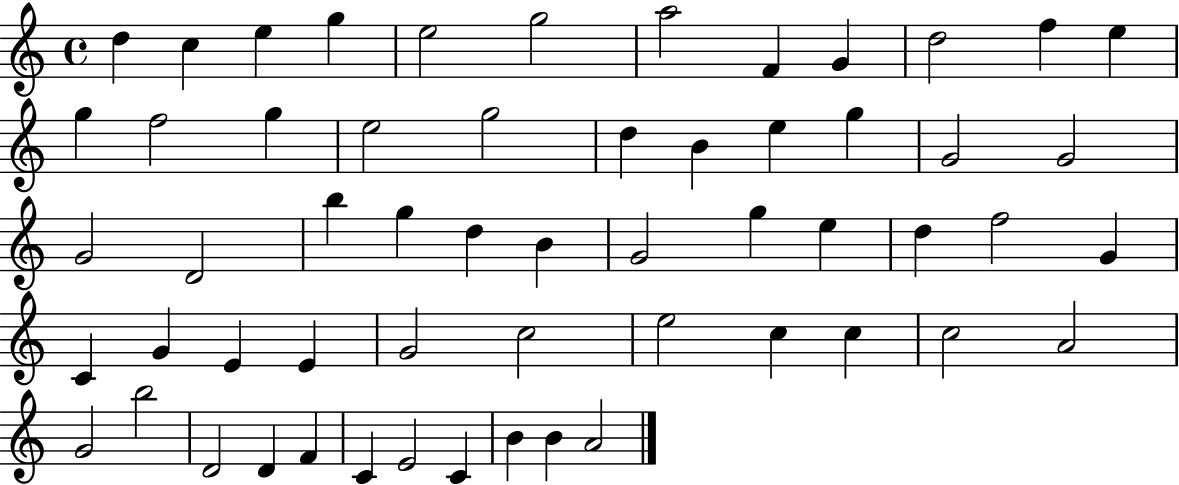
{
  \clef treble
  \time 4/4
  \defaultTimeSignature
  \key c \major
  d''4 c''4 e''4 g''4 | e''2 g''2 | a''2 f'4 g'4 | d''2 f''4 e''4 | \break g''4 f''2 g''4 | e''2 g''2 | d''4 b'4 e''4 g''4 | g'2 g'2 | \break g'2 d'2 | b''4 g''4 d''4 b'4 | g'2 g''4 e''4 | d''4 f''2 g'4 | \break c'4 g'4 e'4 e'4 | g'2 c''2 | e''2 c''4 c''4 | c''2 a'2 | \break g'2 b''2 | d'2 d'4 f'4 | c'4 e'2 c'4 | b'4 b'4 a'2 | \break \bar "|."
}